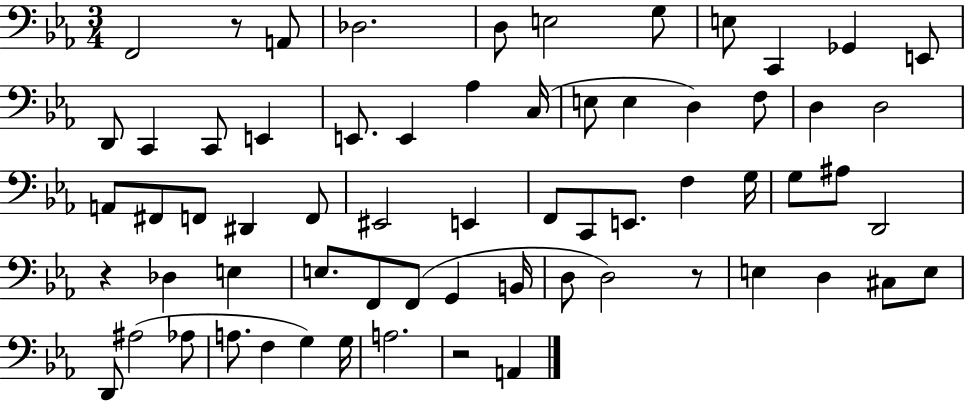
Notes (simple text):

F2/h R/e A2/e Db3/h. D3/e E3/h G3/e E3/e C2/q Gb2/q E2/e D2/e C2/q C2/e E2/q E2/e. E2/q Ab3/q C3/s E3/e E3/q D3/q F3/e D3/q D3/h A2/e F#2/e F2/e D#2/q F2/e E#2/h E2/q F2/e C2/e E2/e. F3/q G3/s G3/e A#3/e D2/h R/q Db3/q E3/q E3/e. F2/e F2/e G2/q B2/s D3/e D3/h R/e E3/q D3/q C#3/e E3/e D2/e A#3/h Ab3/e A3/e. F3/q G3/q G3/s A3/h. R/h A2/q